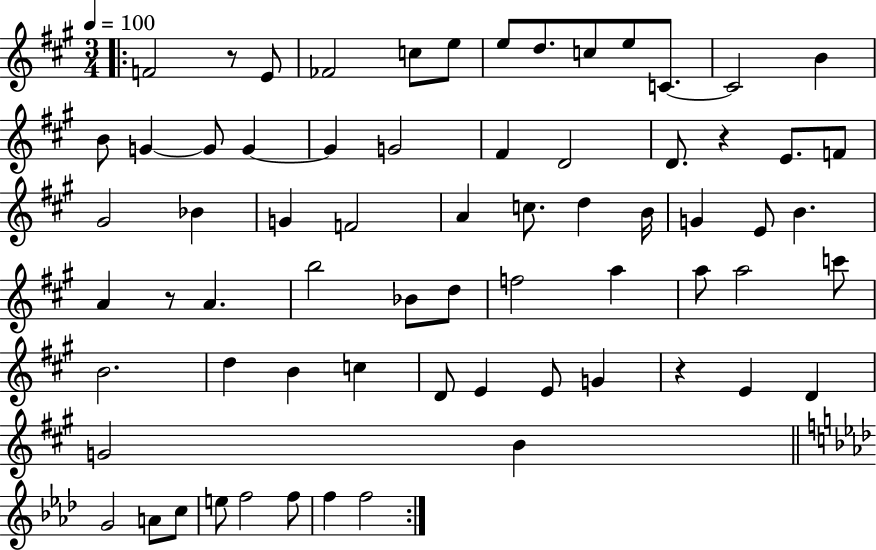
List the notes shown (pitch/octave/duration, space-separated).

F4/h R/e E4/e Fb4/h C5/e E5/e E5/e D5/e. C5/e E5/e C4/e. C4/h B4/q B4/e G4/q G4/e G4/q G4/q G4/h F#4/q D4/h D4/e. R/q E4/e. F4/e G#4/h Bb4/q G4/q F4/h A4/q C5/e. D5/q B4/s G4/q E4/e B4/q. A4/q R/e A4/q. B5/h Bb4/e D5/e F5/h A5/q A5/e A5/h C6/e B4/h. D5/q B4/q C5/q D4/e E4/q E4/e G4/q R/q E4/q D4/q G4/h B4/q G4/h A4/e C5/e E5/e F5/h F5/e F5/q F5/h